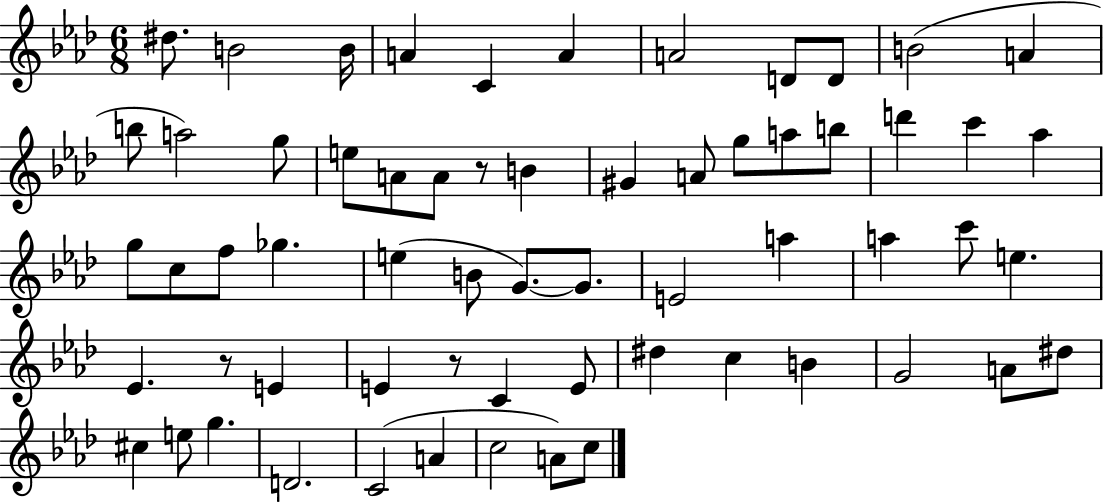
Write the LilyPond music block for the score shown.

{
  \clef treble
  \numericTimeSignature
  \time 6/8
  \key aes \major
  dis''8. b'2 b'16 | a'4 c'4 a'4 | a'2 d'8 d'8 | b'2( a'4 | \break b''8 a''2) g''8 | e''8 a'8 a'8 r8 b'4 | gis'4 a'8 g''8 a''8 b''8 | d'''4 c'''4 aes''4 | \break g''8 c''8 f''8 ges''4. | e''4( b'8 g'8.~) g'8. | e'2 a''4 | a''4 c'''8 e''4. | \break ees'4. r8 e'4 | e'4 r8 c'4 e'8 | dis''4 c''4 b'4 | g'2 a'8 dis''8 | \break cis''4 e''8 g''4. | d'2. | c'2( a'4 | c''2 a'8) c''8 | \break \bar "|."
}